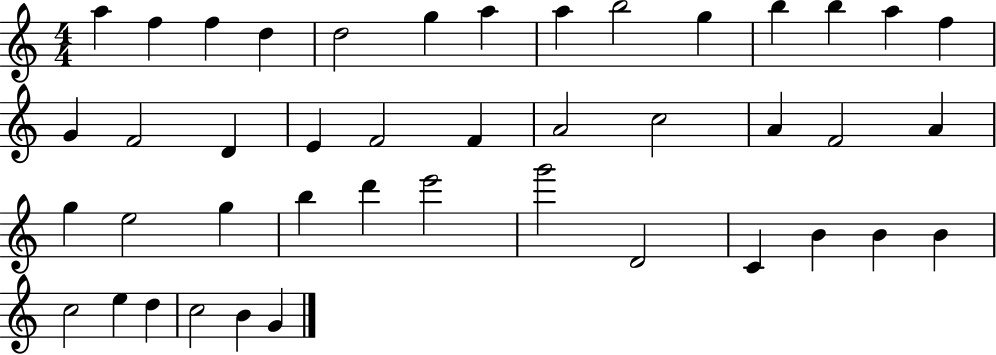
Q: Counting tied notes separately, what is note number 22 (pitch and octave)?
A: C5